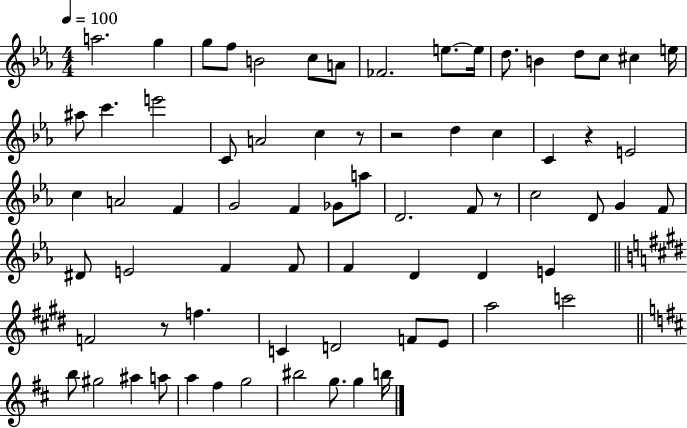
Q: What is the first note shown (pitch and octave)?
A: A5